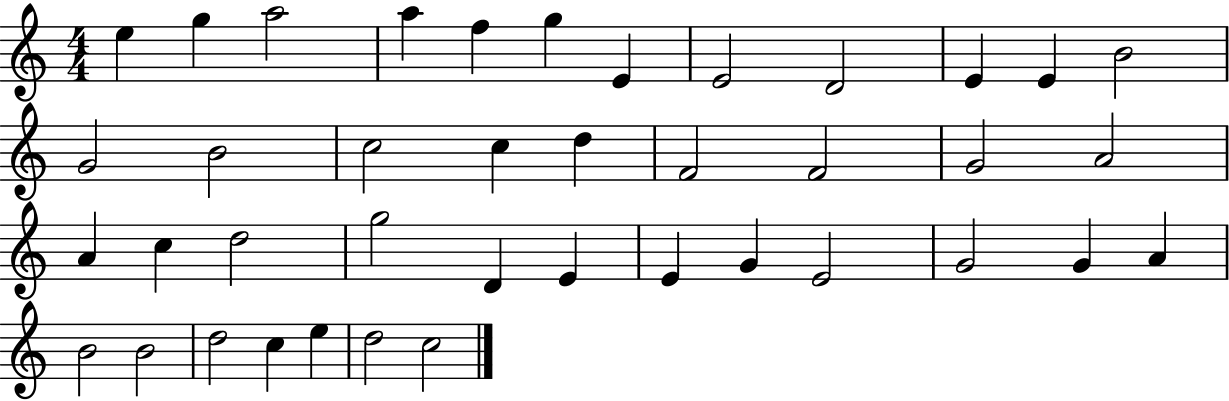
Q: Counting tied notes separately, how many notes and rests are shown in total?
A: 40